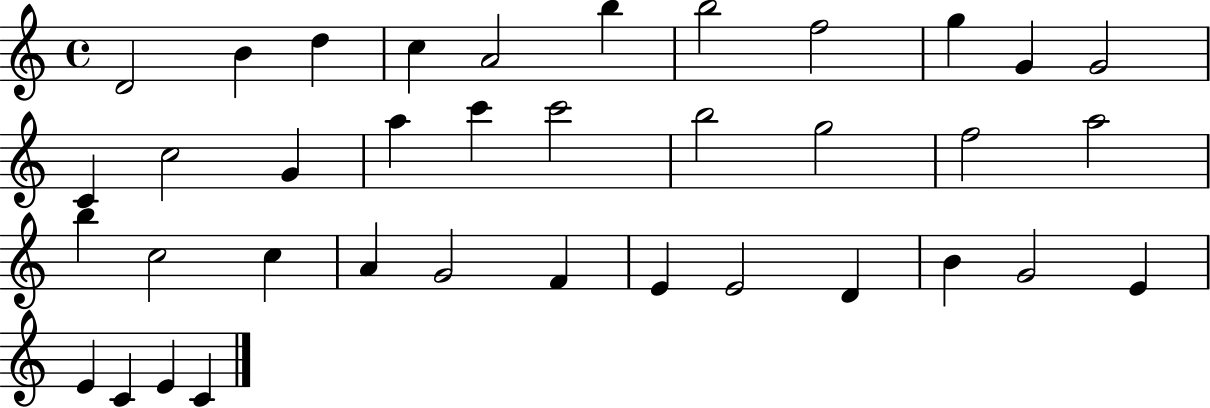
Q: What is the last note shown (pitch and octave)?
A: C4